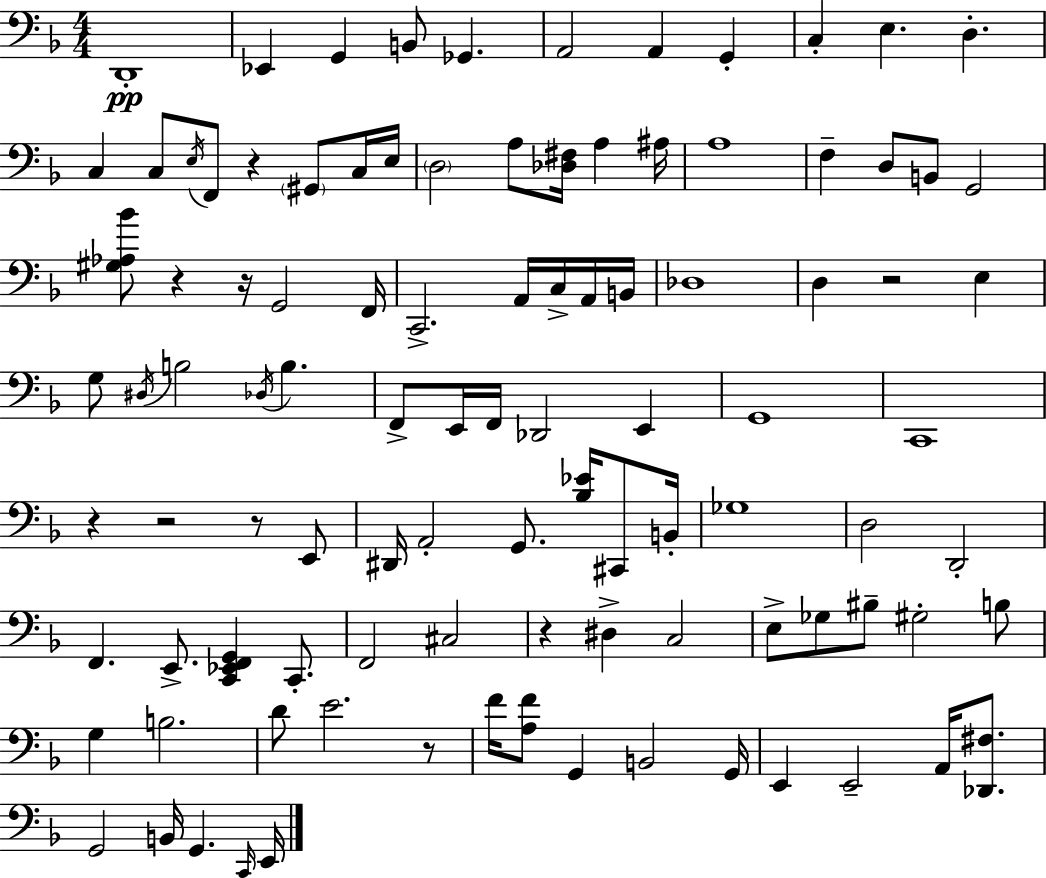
{
  \clef bass
  \numericTimeSignature
  \time 4/4
  \key d \minor
  d,1-.\pp | ees,4 g,4 b,8 ges,4. | a,2 a,4 g,4-. | c4-. e4. d4.-. | \break c4 c8 \acciaccatura { e16 } f,8 r4 \parenthesize gis,8 c16 e16 | \parenthesize d2 a8 <des fis>16 a4 ais16 | a1 | f4-- d8 b,8 g,2 | \break <gis aes bes'>8 r4 r16 g,2 f,16 | c,2.-> a,16 c16-> a,16 b,16 | des1 | d4 r2 e4 | \break g8 \acciaccatura { dis16 } b2 \acciaccatura { des16 } b4. | f,8-> e,16 f,16 des,2 e,4 | g,1 | c,1 | \break r4 r2 r8 e,8 | dis,16 a,2-. g,8. <bes ees'>16 cis,8 b,16-. | ges1 | d2 d,2-. | \break f,4. e,8.-> <c, ees, f, g,>4 c,8.-. | f,2 cis2 | r4 dis4-> c2 | e8-> ges8 bis8-- gis2-. b8 | \break g4 b2. | d'8 e'2. r8 | f'16 <a f'>8 g,4 b,2 g,16 | e,4 e,2-- a,16 <des, fis>8. | \break g,2 b,16 g,4. \grace { c,16 } e,16 | \bar "|."
}